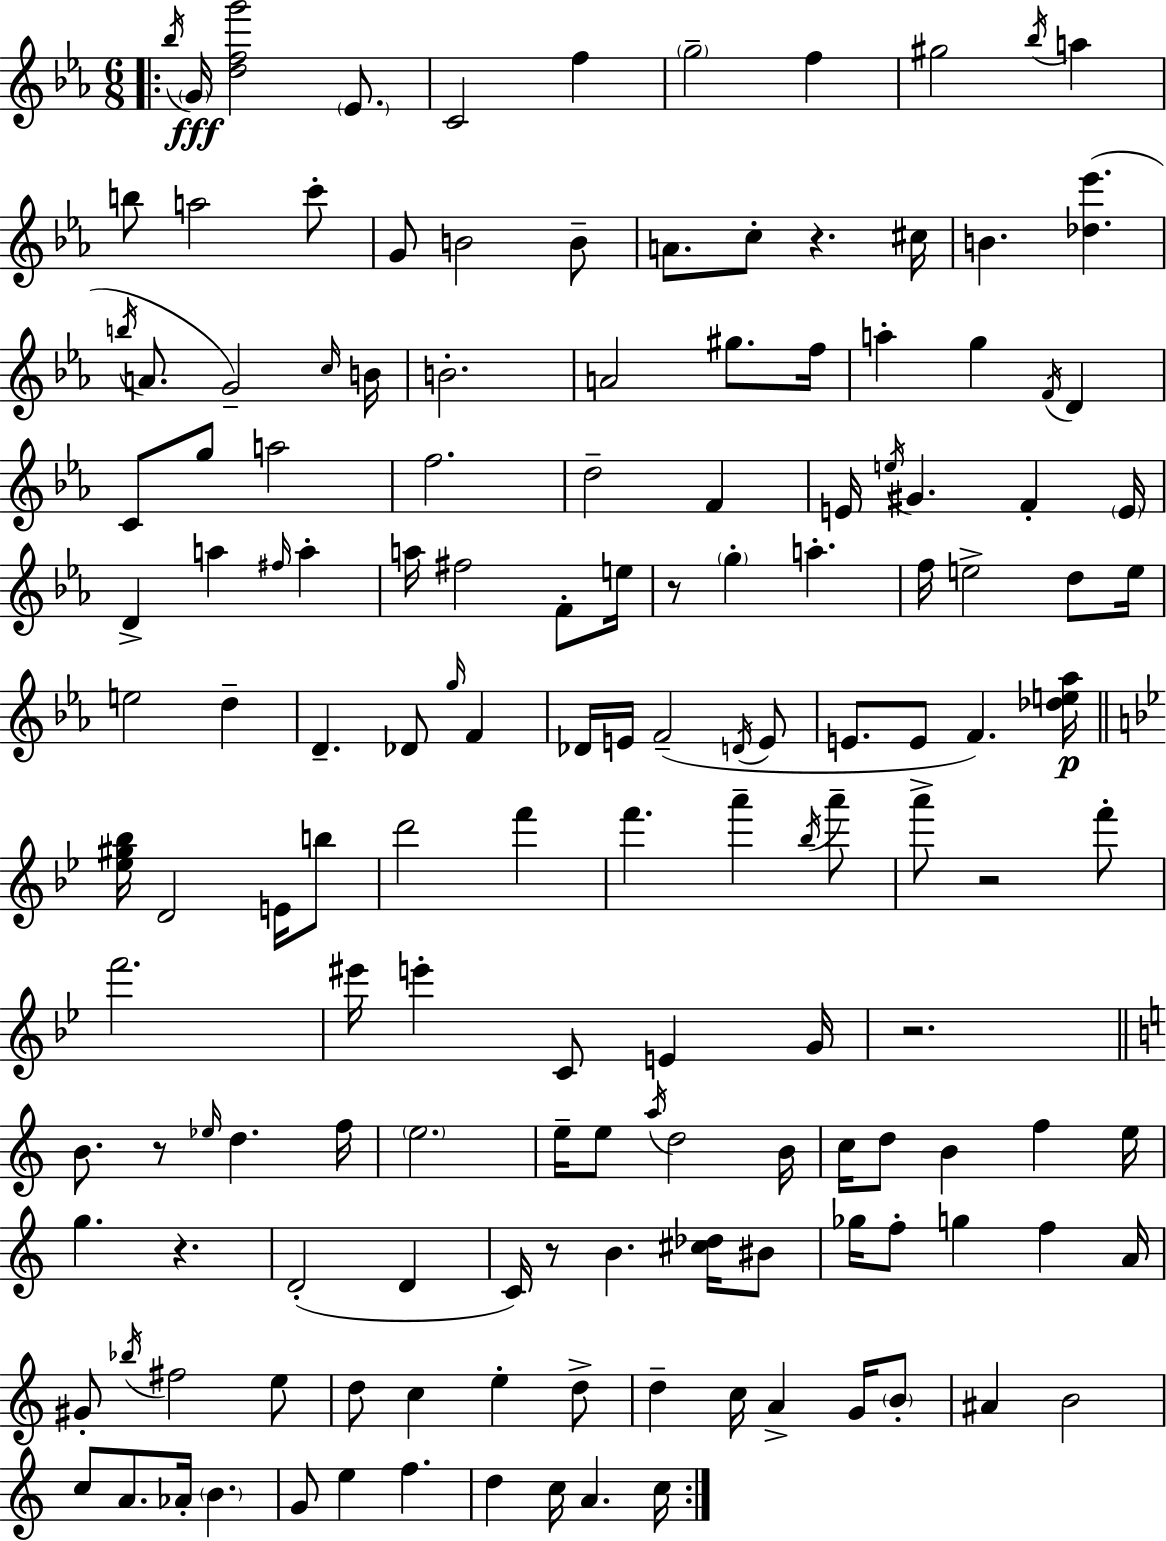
{Bb5/s} G4/s [D5,F5,G6]/h Eb4/e. C4/h F5/q G5/h F5/q G#5/h {Bb5/s} A5/q B5/e A5/h C6/e G4/e B4/h B4/e A4/e. C5/e R/q. C#5/s B4/q. [Db5,Eb6]/q. {B5/s} A4/e. G4/h {C5/s} B4/s B4/h. A4/h G#5/e. F5/s A5/q G5/q {F4/s} D4/q C4/e G5/e A5/h F5/h. D5/h F4/q E4/s {E5/s} G#4/q. F4/q E4/s D4/q A5/q {F#5/s} A5/q A5/s F#5/h F4/e E5/s R/e G5/q A5/q. F5/s E5/h D5/e E5/s E5/h D5/q D4/q. Db4/e {G5/s} F4/q Db4/s E4/s F4/h {D4/s} E4/e E4/e. E4/e F4/q. [Db5,E5,Ab5]/s [Eb5,G#5,Bb5]/s D4/h E4/s B5/e D6/h F6/q F6/q. A6/q {Bb5/s} A6/e A6/e R/h F6/e F6/h. E#6/s E6/q C4/e E4/q G4/s R/h. B4/e. R/e {Eb5/s} D5/q. F5/s E5/h. E5/s E5/e {A5/s} D5/h B4/s C5/s D5/e B4/q F5/q E5/s G5/q. R/q. D4/h D4/q C4/s R/e B4/q. [C#5,Db5]/s B#4/e Gb5/s F5/e G5/q F5/q A4/s G#4/e {Bb5/s} F#5/h E5/e D5/e C5/q E5/q D5/e D5/q C5/s A4/q G4/s B4/e A#4/q B4/h C5/e A4/e. Ab4/s B4/q. G4/e E5/q F5/q. D5/q C5/s A4/q. C5/s